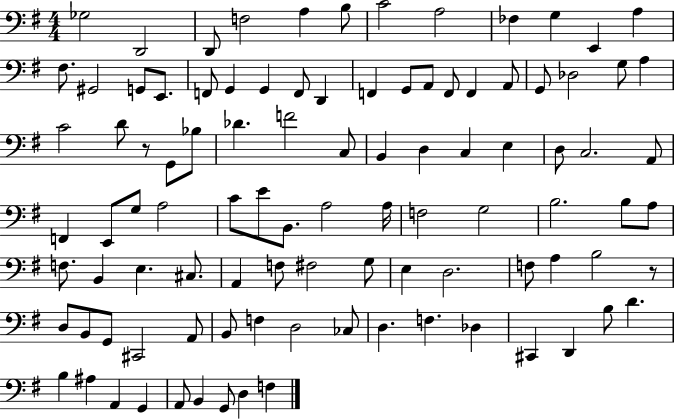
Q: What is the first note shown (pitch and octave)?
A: Gb3